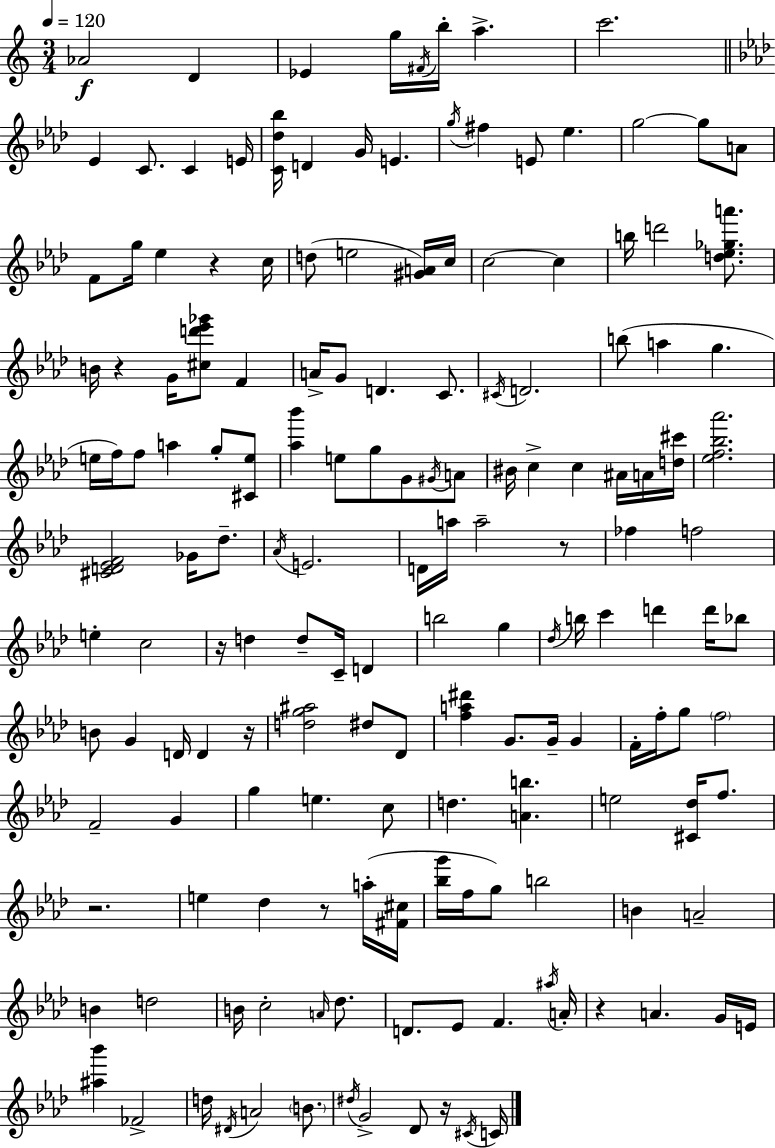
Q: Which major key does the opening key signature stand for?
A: C major